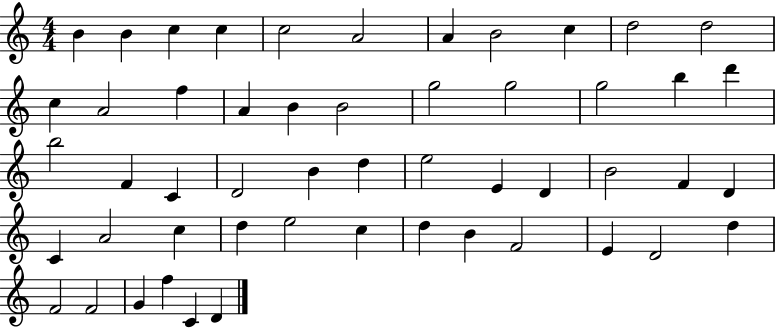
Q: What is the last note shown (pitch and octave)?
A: D4